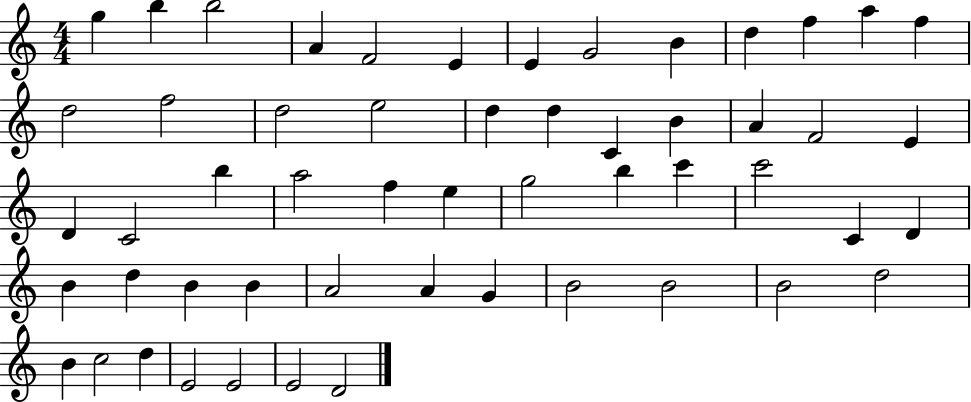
G5/q B5/q B5/h A4/q F4/h E4/q E4/q G4/h B4/q D5/q F5/q A5/q F5/q D5/h F5/h D5/h E5/h D5/q D5/q C4/q B4/q A4/q F4/h E4/q D4/q C4/h B5/q A5/h F5/q E5/q G5/h B5/q C6/q C6/h C4/q D4/q B4/q D5/q B4/q B4/q A4/h A4/q G4/q B4/h B4/h B4/h D5/h B4/q C5/h D5/q E4/h E4/h E4/h D4/h